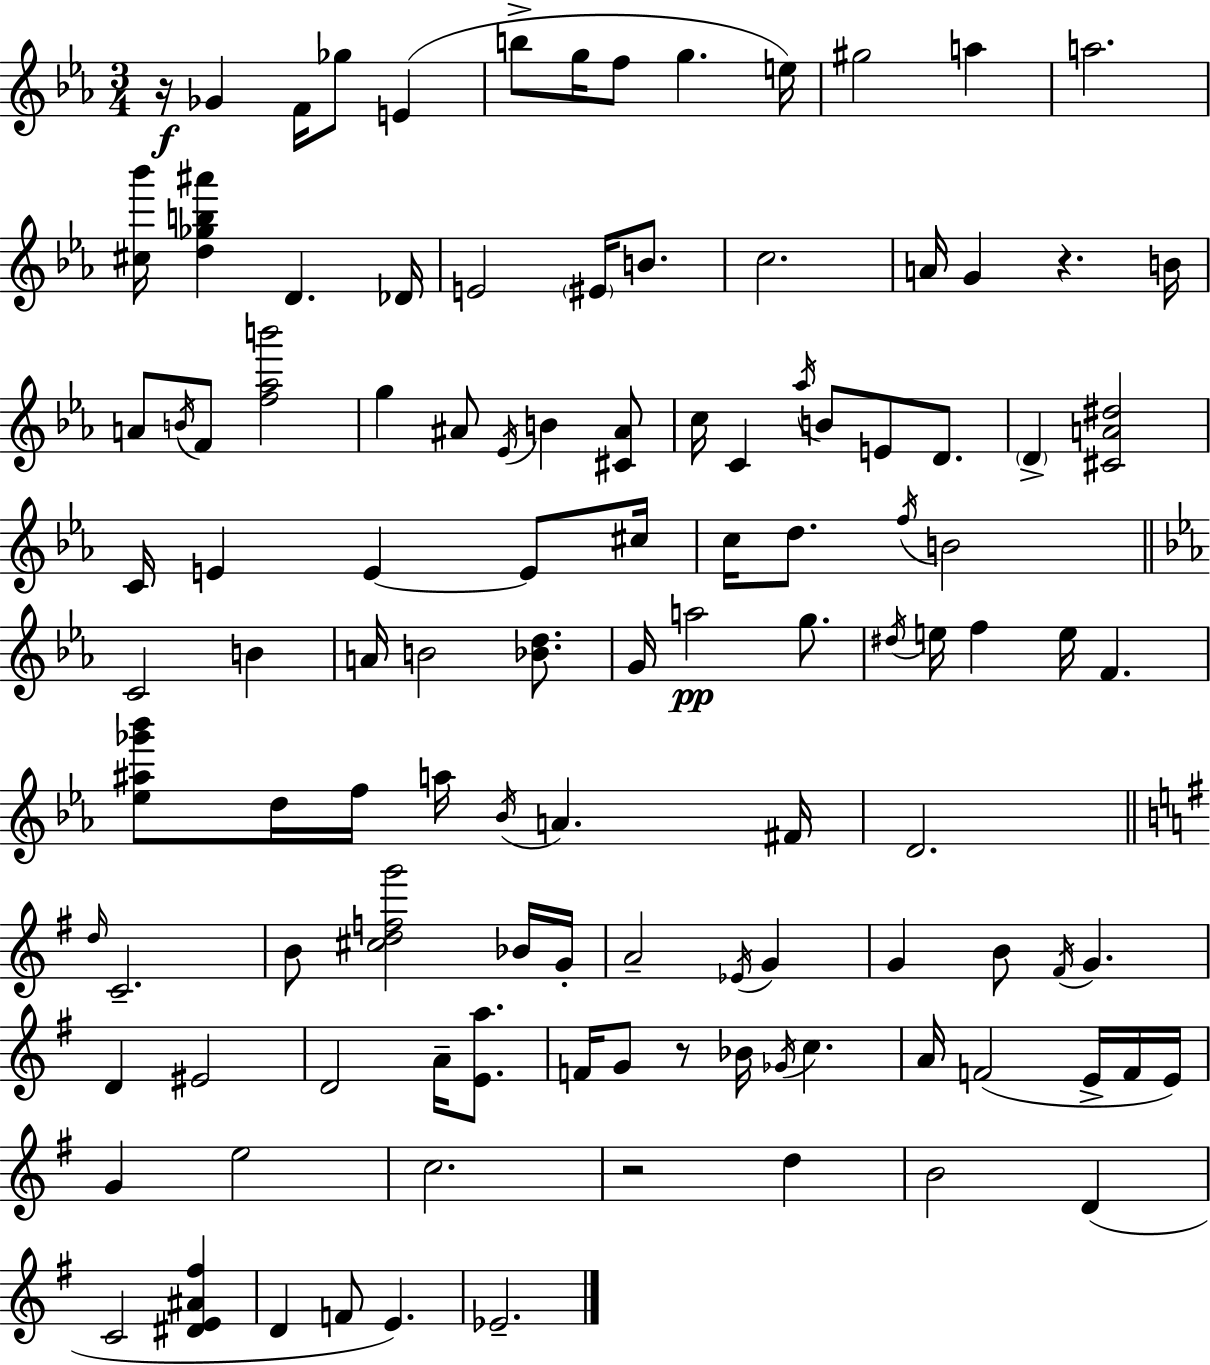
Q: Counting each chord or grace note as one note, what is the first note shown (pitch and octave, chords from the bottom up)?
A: Gb4